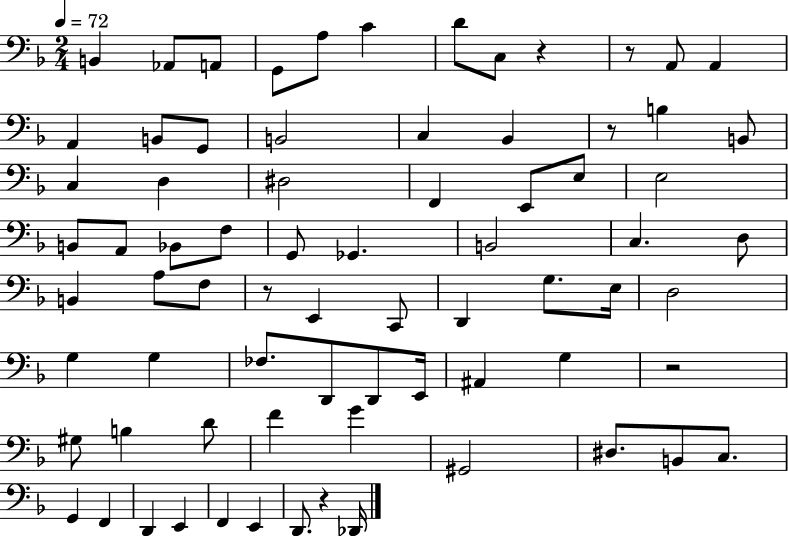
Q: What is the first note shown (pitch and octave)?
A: B2